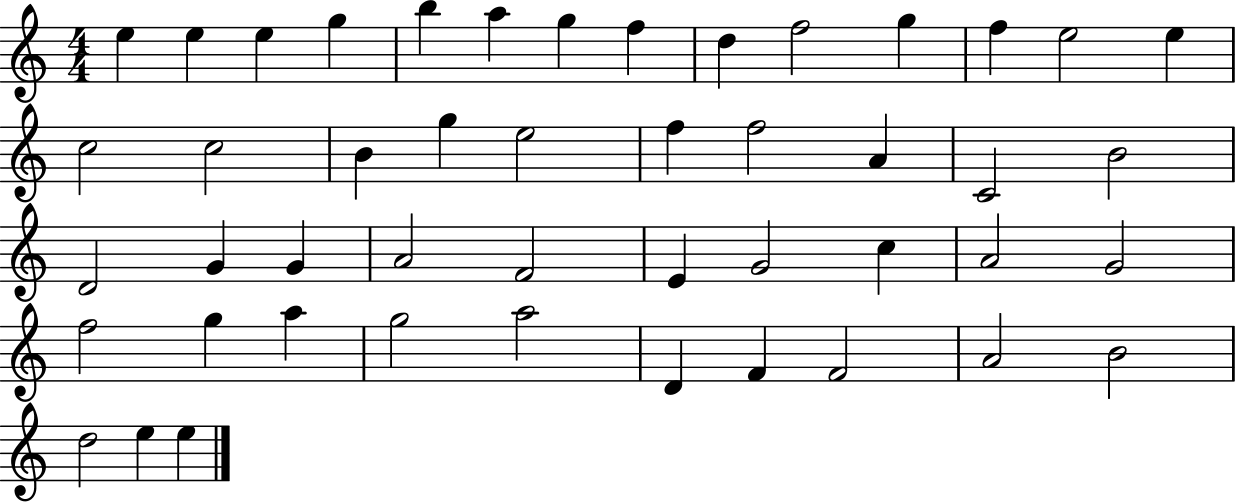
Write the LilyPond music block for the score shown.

{
  \clef treble
  \numericTimeSignature
  \time 4/4
  \key c \major
  e''4 e''4 e''4 g''4 | b''4 a''4 g''4 f''4 | d''4 f''2 g''4 | f''4 e''2 e''4 | \break c''2 c''2 | b'4 g''4 e''2 | f''4 f''2 a'4 | c'2 b'2 | \break d'2 g'4 g'4 | a'2 f'2 | e'4 g'2 c''4 | a'2 g'2 | \break f''2 g''4 a''4 | g''2 a''2 | d'4 f'4 f'2 | a'2 b'2 | \break d''2 e''4 e''4 | \bar "|."
}